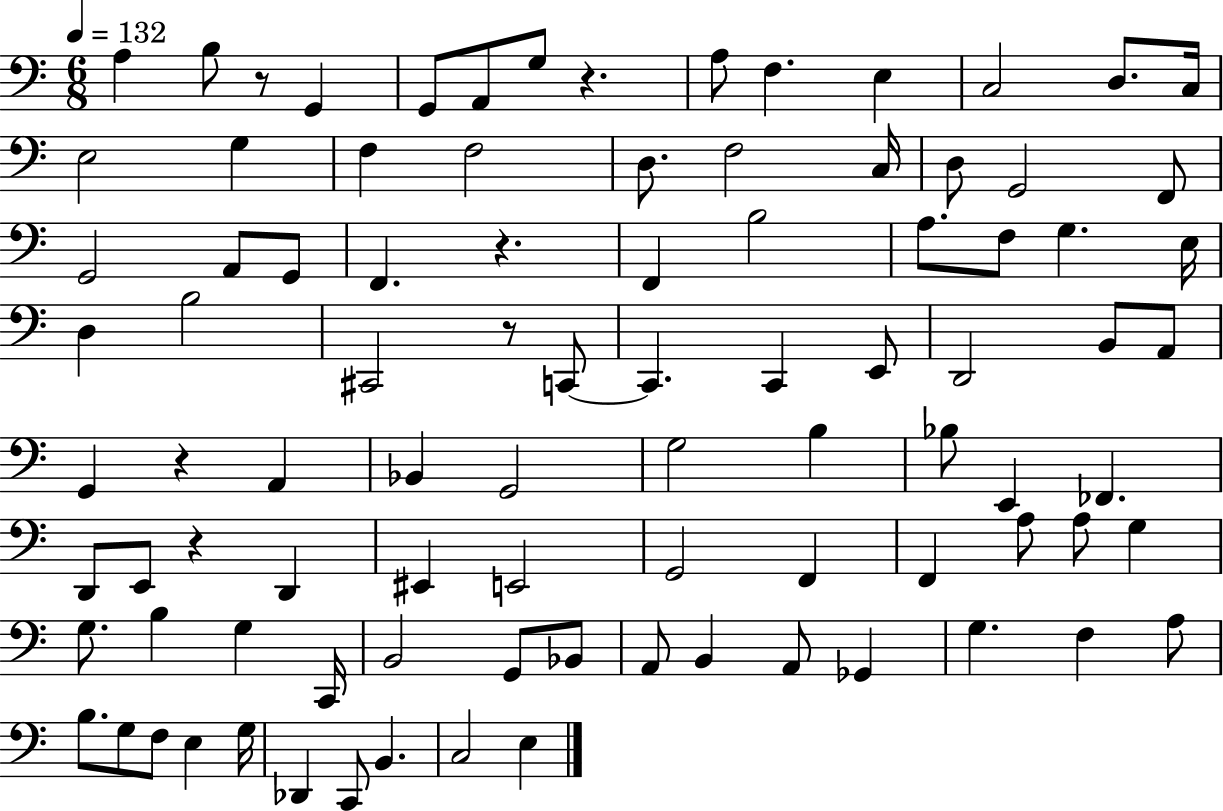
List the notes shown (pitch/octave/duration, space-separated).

A3/q B3/e R/e G2/q G2/e A2/e G3/e R/q. A3/e F3/q. E3/q C3/h D3/e. C3/s E3/h G3/q F3/q F3/h D3/e. F3/h C3/s D3/e G2/h F2/e G2/h A2/e G2/e F2/q. R/q. F2/q B3/h A3/e. F3/e G3/q. E3/s D3/q B3/h C#2/h R/e C2/e C2/q. C2/q E2/e D2/h B2/e A2/e G2/q R/q A2/q Bb2/q G2/h G3/h B3/q Bb3/e E2/q Fb2/q. D2/e E2/e R/q D2/q E#2/q E2/h G2/h F2/q F2/q A3/e A3/e G3/q G3/e. B3/q G3/q C2/s B2/h G2/e Bb2/e A2/e B2/q A2/e Gb2/q G3/q. F3/q A3/e B3/e. G3/e F3/e E3/q G3/s Db2/q C2/e B2/q. C3/h E3/q